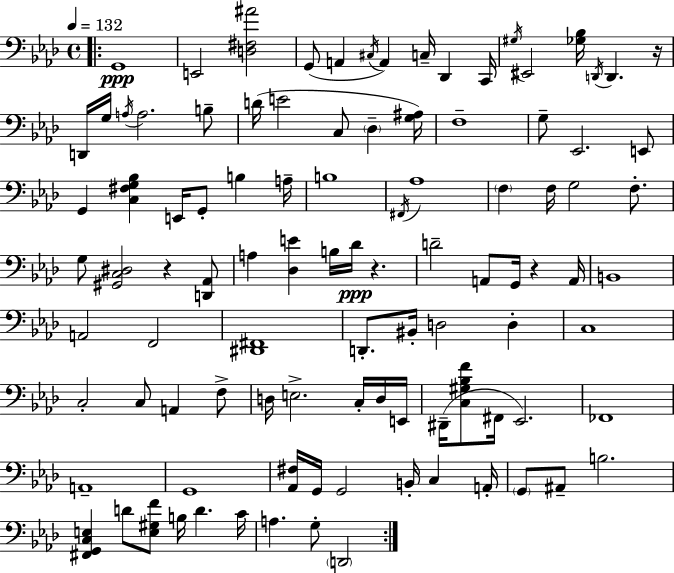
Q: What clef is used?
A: bass